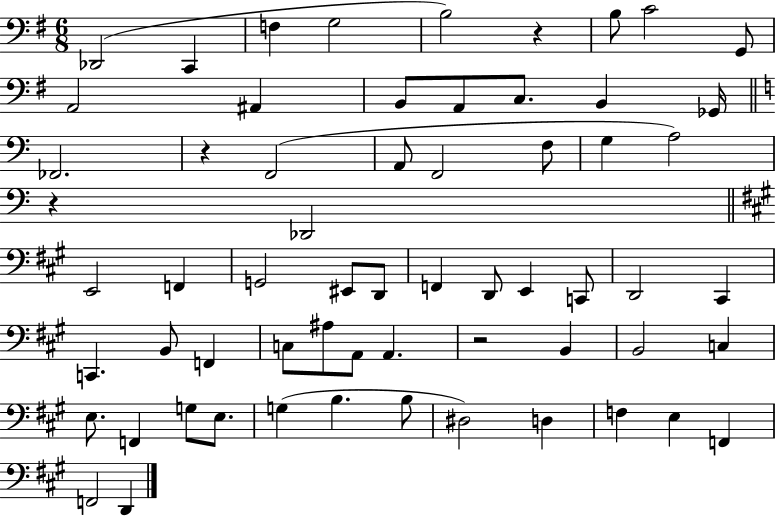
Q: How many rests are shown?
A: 4